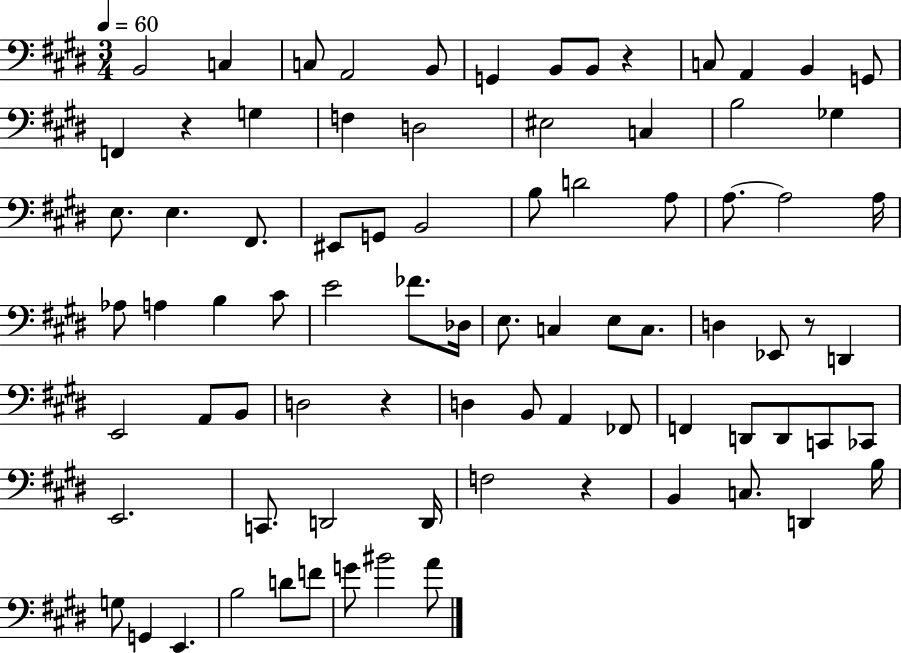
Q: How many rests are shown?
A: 5